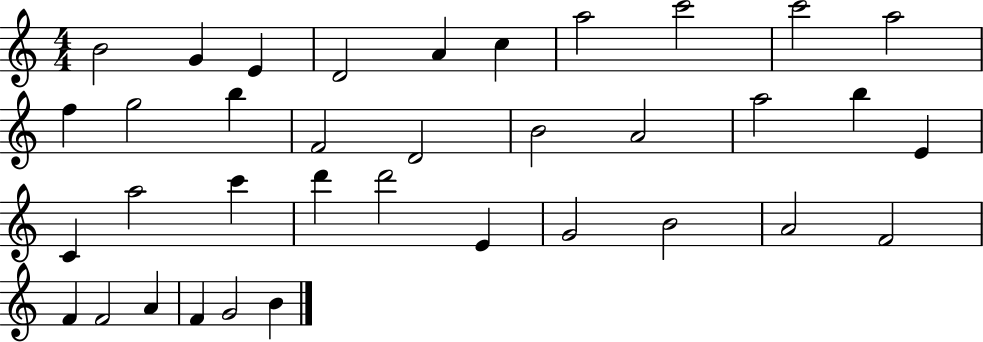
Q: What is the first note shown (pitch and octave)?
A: B4